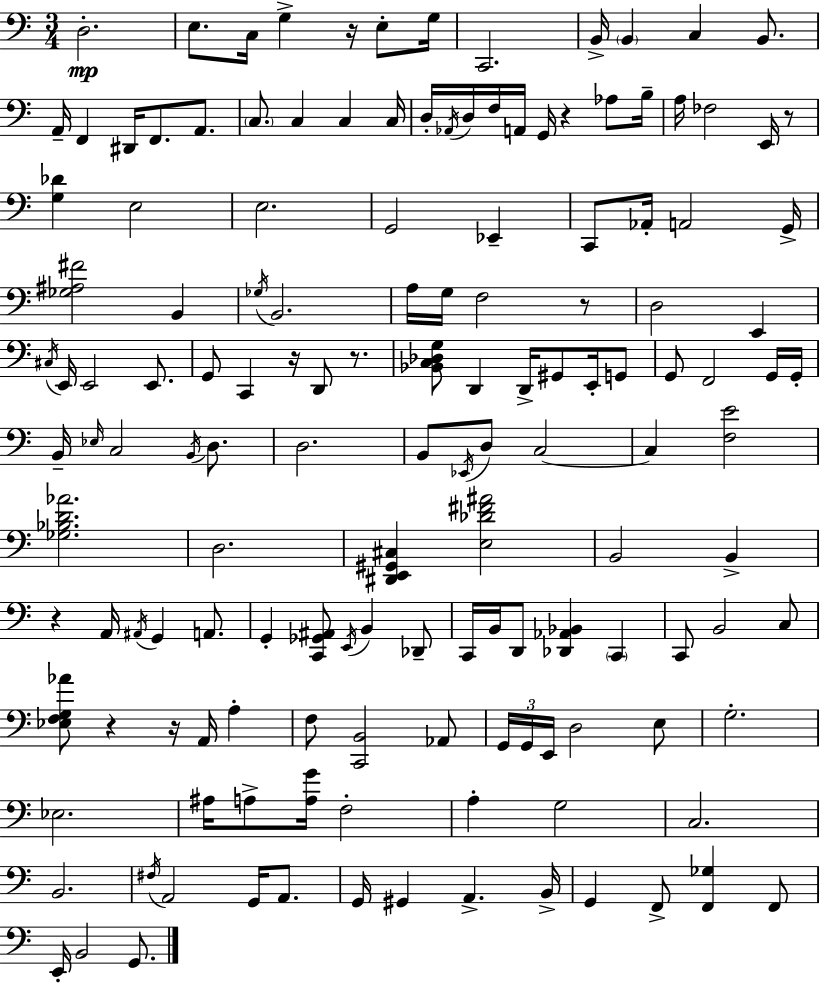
D3/h. E3/e. C3/s G3/q R/s E3/e G3/s C2/h. B2/s B2/q C3/q B2/e. A2/s F2/q D#2/s F2/e. A2/e. C3/e. C3/q C3/q C3/s D3/s {Ab2/s} D3/s F3/s A2/s G2/s R/q Ab3/e B3/s A3/s Fb3/h E2/s R/e [G3,Db4]/q E3/h E3/h. G2/h Eb2/q C2/e Ab2/s A2/h G2/s [Gb3,A#3,F#4]/h B2/q {Gb3/s} B2/h. A3/s G3/s F3/h R/e D3/h E2/q {C#3/s} E2/s E2/h E2/e. G2/e C2/q R/s D2/e R/e. [Bb2,C3,Db3,G3]/e D2/q D2/s G#2/e E2/s G2/e G2/e F2/h G2/s G2/s B2/s {Eb3/s} C3/h {B2/s} D3/e. D3/h. B2/e {Eb2/s} D3/e C3/h C3/q [F3,E4]/h [Gb3,Bb3,D4,Ab4]/h. D3/h. [D#2,E2,G#2,C#3]/q [E3,Db4,F#4,A#4]/h B2/h B2/q R/q A2/s {A#2/s} G2/q A2/e. G2/q [C2,Gb2,A#2]/e {E2/s} B2/q Db2/e C2/s B2/s D2/e [Db2,Ab2,Bb2]/q C2/q C2/e B2/h C3/e [Eb3,F3,G3,Ab4]/e R/q R/s A2/s A3/q F3/e [C2,B2]/h Ab2/e 3(G2/s G2/s E2/s) D3/h E3/e G3/h. Eb3/h. A#3/s A3/e [A3,G4]/s F3/h A3/q G3/h C3/h. B2/h. {F#3/s} A2/h G2/s A2/e. G2/s G#2/q A2/q. B2/s G2/q F2/e [F2,Gb3]/q F2/e E2/s B2/h G2/e.